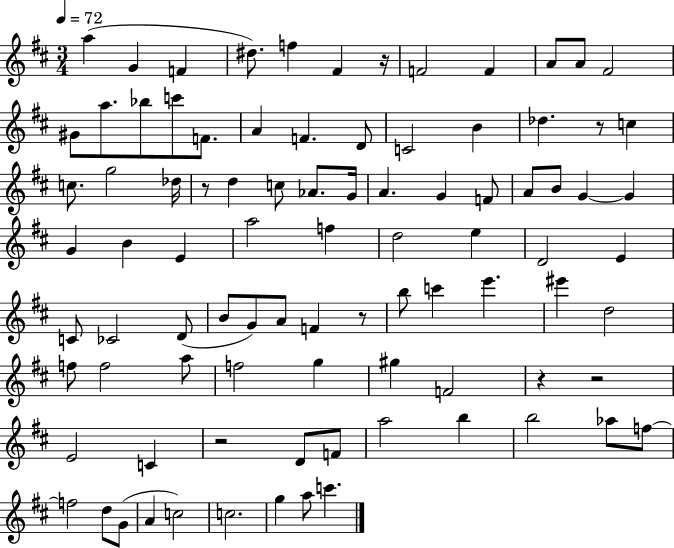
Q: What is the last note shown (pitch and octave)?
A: C6